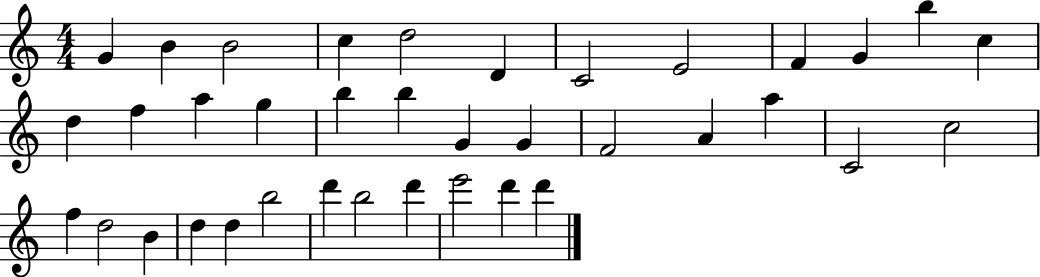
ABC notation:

X:1
T:
M:4/4
L:1/8
K:C
G2 B2 B4 | c2 d4 D2 | C4 E4 | F2 G2 b2 c2 |
d2 f2 a2 g2 | b2 b2 G2 G2 | F4 A2 a2 | C4 c4 |
f2 d4 B2 | d2 d2 b4 | d'2 b4 d'2 | e'4 d'2 d'2 |]